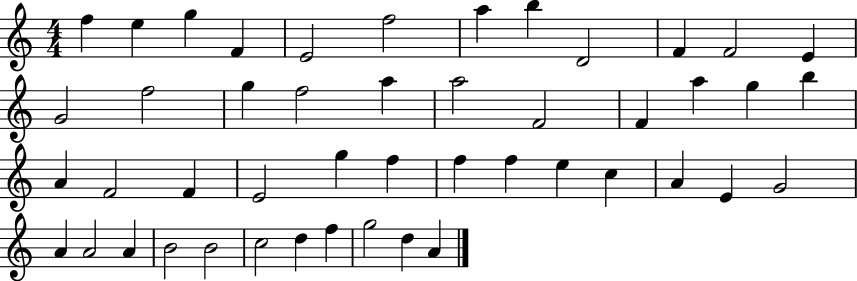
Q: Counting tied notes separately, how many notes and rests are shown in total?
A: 47